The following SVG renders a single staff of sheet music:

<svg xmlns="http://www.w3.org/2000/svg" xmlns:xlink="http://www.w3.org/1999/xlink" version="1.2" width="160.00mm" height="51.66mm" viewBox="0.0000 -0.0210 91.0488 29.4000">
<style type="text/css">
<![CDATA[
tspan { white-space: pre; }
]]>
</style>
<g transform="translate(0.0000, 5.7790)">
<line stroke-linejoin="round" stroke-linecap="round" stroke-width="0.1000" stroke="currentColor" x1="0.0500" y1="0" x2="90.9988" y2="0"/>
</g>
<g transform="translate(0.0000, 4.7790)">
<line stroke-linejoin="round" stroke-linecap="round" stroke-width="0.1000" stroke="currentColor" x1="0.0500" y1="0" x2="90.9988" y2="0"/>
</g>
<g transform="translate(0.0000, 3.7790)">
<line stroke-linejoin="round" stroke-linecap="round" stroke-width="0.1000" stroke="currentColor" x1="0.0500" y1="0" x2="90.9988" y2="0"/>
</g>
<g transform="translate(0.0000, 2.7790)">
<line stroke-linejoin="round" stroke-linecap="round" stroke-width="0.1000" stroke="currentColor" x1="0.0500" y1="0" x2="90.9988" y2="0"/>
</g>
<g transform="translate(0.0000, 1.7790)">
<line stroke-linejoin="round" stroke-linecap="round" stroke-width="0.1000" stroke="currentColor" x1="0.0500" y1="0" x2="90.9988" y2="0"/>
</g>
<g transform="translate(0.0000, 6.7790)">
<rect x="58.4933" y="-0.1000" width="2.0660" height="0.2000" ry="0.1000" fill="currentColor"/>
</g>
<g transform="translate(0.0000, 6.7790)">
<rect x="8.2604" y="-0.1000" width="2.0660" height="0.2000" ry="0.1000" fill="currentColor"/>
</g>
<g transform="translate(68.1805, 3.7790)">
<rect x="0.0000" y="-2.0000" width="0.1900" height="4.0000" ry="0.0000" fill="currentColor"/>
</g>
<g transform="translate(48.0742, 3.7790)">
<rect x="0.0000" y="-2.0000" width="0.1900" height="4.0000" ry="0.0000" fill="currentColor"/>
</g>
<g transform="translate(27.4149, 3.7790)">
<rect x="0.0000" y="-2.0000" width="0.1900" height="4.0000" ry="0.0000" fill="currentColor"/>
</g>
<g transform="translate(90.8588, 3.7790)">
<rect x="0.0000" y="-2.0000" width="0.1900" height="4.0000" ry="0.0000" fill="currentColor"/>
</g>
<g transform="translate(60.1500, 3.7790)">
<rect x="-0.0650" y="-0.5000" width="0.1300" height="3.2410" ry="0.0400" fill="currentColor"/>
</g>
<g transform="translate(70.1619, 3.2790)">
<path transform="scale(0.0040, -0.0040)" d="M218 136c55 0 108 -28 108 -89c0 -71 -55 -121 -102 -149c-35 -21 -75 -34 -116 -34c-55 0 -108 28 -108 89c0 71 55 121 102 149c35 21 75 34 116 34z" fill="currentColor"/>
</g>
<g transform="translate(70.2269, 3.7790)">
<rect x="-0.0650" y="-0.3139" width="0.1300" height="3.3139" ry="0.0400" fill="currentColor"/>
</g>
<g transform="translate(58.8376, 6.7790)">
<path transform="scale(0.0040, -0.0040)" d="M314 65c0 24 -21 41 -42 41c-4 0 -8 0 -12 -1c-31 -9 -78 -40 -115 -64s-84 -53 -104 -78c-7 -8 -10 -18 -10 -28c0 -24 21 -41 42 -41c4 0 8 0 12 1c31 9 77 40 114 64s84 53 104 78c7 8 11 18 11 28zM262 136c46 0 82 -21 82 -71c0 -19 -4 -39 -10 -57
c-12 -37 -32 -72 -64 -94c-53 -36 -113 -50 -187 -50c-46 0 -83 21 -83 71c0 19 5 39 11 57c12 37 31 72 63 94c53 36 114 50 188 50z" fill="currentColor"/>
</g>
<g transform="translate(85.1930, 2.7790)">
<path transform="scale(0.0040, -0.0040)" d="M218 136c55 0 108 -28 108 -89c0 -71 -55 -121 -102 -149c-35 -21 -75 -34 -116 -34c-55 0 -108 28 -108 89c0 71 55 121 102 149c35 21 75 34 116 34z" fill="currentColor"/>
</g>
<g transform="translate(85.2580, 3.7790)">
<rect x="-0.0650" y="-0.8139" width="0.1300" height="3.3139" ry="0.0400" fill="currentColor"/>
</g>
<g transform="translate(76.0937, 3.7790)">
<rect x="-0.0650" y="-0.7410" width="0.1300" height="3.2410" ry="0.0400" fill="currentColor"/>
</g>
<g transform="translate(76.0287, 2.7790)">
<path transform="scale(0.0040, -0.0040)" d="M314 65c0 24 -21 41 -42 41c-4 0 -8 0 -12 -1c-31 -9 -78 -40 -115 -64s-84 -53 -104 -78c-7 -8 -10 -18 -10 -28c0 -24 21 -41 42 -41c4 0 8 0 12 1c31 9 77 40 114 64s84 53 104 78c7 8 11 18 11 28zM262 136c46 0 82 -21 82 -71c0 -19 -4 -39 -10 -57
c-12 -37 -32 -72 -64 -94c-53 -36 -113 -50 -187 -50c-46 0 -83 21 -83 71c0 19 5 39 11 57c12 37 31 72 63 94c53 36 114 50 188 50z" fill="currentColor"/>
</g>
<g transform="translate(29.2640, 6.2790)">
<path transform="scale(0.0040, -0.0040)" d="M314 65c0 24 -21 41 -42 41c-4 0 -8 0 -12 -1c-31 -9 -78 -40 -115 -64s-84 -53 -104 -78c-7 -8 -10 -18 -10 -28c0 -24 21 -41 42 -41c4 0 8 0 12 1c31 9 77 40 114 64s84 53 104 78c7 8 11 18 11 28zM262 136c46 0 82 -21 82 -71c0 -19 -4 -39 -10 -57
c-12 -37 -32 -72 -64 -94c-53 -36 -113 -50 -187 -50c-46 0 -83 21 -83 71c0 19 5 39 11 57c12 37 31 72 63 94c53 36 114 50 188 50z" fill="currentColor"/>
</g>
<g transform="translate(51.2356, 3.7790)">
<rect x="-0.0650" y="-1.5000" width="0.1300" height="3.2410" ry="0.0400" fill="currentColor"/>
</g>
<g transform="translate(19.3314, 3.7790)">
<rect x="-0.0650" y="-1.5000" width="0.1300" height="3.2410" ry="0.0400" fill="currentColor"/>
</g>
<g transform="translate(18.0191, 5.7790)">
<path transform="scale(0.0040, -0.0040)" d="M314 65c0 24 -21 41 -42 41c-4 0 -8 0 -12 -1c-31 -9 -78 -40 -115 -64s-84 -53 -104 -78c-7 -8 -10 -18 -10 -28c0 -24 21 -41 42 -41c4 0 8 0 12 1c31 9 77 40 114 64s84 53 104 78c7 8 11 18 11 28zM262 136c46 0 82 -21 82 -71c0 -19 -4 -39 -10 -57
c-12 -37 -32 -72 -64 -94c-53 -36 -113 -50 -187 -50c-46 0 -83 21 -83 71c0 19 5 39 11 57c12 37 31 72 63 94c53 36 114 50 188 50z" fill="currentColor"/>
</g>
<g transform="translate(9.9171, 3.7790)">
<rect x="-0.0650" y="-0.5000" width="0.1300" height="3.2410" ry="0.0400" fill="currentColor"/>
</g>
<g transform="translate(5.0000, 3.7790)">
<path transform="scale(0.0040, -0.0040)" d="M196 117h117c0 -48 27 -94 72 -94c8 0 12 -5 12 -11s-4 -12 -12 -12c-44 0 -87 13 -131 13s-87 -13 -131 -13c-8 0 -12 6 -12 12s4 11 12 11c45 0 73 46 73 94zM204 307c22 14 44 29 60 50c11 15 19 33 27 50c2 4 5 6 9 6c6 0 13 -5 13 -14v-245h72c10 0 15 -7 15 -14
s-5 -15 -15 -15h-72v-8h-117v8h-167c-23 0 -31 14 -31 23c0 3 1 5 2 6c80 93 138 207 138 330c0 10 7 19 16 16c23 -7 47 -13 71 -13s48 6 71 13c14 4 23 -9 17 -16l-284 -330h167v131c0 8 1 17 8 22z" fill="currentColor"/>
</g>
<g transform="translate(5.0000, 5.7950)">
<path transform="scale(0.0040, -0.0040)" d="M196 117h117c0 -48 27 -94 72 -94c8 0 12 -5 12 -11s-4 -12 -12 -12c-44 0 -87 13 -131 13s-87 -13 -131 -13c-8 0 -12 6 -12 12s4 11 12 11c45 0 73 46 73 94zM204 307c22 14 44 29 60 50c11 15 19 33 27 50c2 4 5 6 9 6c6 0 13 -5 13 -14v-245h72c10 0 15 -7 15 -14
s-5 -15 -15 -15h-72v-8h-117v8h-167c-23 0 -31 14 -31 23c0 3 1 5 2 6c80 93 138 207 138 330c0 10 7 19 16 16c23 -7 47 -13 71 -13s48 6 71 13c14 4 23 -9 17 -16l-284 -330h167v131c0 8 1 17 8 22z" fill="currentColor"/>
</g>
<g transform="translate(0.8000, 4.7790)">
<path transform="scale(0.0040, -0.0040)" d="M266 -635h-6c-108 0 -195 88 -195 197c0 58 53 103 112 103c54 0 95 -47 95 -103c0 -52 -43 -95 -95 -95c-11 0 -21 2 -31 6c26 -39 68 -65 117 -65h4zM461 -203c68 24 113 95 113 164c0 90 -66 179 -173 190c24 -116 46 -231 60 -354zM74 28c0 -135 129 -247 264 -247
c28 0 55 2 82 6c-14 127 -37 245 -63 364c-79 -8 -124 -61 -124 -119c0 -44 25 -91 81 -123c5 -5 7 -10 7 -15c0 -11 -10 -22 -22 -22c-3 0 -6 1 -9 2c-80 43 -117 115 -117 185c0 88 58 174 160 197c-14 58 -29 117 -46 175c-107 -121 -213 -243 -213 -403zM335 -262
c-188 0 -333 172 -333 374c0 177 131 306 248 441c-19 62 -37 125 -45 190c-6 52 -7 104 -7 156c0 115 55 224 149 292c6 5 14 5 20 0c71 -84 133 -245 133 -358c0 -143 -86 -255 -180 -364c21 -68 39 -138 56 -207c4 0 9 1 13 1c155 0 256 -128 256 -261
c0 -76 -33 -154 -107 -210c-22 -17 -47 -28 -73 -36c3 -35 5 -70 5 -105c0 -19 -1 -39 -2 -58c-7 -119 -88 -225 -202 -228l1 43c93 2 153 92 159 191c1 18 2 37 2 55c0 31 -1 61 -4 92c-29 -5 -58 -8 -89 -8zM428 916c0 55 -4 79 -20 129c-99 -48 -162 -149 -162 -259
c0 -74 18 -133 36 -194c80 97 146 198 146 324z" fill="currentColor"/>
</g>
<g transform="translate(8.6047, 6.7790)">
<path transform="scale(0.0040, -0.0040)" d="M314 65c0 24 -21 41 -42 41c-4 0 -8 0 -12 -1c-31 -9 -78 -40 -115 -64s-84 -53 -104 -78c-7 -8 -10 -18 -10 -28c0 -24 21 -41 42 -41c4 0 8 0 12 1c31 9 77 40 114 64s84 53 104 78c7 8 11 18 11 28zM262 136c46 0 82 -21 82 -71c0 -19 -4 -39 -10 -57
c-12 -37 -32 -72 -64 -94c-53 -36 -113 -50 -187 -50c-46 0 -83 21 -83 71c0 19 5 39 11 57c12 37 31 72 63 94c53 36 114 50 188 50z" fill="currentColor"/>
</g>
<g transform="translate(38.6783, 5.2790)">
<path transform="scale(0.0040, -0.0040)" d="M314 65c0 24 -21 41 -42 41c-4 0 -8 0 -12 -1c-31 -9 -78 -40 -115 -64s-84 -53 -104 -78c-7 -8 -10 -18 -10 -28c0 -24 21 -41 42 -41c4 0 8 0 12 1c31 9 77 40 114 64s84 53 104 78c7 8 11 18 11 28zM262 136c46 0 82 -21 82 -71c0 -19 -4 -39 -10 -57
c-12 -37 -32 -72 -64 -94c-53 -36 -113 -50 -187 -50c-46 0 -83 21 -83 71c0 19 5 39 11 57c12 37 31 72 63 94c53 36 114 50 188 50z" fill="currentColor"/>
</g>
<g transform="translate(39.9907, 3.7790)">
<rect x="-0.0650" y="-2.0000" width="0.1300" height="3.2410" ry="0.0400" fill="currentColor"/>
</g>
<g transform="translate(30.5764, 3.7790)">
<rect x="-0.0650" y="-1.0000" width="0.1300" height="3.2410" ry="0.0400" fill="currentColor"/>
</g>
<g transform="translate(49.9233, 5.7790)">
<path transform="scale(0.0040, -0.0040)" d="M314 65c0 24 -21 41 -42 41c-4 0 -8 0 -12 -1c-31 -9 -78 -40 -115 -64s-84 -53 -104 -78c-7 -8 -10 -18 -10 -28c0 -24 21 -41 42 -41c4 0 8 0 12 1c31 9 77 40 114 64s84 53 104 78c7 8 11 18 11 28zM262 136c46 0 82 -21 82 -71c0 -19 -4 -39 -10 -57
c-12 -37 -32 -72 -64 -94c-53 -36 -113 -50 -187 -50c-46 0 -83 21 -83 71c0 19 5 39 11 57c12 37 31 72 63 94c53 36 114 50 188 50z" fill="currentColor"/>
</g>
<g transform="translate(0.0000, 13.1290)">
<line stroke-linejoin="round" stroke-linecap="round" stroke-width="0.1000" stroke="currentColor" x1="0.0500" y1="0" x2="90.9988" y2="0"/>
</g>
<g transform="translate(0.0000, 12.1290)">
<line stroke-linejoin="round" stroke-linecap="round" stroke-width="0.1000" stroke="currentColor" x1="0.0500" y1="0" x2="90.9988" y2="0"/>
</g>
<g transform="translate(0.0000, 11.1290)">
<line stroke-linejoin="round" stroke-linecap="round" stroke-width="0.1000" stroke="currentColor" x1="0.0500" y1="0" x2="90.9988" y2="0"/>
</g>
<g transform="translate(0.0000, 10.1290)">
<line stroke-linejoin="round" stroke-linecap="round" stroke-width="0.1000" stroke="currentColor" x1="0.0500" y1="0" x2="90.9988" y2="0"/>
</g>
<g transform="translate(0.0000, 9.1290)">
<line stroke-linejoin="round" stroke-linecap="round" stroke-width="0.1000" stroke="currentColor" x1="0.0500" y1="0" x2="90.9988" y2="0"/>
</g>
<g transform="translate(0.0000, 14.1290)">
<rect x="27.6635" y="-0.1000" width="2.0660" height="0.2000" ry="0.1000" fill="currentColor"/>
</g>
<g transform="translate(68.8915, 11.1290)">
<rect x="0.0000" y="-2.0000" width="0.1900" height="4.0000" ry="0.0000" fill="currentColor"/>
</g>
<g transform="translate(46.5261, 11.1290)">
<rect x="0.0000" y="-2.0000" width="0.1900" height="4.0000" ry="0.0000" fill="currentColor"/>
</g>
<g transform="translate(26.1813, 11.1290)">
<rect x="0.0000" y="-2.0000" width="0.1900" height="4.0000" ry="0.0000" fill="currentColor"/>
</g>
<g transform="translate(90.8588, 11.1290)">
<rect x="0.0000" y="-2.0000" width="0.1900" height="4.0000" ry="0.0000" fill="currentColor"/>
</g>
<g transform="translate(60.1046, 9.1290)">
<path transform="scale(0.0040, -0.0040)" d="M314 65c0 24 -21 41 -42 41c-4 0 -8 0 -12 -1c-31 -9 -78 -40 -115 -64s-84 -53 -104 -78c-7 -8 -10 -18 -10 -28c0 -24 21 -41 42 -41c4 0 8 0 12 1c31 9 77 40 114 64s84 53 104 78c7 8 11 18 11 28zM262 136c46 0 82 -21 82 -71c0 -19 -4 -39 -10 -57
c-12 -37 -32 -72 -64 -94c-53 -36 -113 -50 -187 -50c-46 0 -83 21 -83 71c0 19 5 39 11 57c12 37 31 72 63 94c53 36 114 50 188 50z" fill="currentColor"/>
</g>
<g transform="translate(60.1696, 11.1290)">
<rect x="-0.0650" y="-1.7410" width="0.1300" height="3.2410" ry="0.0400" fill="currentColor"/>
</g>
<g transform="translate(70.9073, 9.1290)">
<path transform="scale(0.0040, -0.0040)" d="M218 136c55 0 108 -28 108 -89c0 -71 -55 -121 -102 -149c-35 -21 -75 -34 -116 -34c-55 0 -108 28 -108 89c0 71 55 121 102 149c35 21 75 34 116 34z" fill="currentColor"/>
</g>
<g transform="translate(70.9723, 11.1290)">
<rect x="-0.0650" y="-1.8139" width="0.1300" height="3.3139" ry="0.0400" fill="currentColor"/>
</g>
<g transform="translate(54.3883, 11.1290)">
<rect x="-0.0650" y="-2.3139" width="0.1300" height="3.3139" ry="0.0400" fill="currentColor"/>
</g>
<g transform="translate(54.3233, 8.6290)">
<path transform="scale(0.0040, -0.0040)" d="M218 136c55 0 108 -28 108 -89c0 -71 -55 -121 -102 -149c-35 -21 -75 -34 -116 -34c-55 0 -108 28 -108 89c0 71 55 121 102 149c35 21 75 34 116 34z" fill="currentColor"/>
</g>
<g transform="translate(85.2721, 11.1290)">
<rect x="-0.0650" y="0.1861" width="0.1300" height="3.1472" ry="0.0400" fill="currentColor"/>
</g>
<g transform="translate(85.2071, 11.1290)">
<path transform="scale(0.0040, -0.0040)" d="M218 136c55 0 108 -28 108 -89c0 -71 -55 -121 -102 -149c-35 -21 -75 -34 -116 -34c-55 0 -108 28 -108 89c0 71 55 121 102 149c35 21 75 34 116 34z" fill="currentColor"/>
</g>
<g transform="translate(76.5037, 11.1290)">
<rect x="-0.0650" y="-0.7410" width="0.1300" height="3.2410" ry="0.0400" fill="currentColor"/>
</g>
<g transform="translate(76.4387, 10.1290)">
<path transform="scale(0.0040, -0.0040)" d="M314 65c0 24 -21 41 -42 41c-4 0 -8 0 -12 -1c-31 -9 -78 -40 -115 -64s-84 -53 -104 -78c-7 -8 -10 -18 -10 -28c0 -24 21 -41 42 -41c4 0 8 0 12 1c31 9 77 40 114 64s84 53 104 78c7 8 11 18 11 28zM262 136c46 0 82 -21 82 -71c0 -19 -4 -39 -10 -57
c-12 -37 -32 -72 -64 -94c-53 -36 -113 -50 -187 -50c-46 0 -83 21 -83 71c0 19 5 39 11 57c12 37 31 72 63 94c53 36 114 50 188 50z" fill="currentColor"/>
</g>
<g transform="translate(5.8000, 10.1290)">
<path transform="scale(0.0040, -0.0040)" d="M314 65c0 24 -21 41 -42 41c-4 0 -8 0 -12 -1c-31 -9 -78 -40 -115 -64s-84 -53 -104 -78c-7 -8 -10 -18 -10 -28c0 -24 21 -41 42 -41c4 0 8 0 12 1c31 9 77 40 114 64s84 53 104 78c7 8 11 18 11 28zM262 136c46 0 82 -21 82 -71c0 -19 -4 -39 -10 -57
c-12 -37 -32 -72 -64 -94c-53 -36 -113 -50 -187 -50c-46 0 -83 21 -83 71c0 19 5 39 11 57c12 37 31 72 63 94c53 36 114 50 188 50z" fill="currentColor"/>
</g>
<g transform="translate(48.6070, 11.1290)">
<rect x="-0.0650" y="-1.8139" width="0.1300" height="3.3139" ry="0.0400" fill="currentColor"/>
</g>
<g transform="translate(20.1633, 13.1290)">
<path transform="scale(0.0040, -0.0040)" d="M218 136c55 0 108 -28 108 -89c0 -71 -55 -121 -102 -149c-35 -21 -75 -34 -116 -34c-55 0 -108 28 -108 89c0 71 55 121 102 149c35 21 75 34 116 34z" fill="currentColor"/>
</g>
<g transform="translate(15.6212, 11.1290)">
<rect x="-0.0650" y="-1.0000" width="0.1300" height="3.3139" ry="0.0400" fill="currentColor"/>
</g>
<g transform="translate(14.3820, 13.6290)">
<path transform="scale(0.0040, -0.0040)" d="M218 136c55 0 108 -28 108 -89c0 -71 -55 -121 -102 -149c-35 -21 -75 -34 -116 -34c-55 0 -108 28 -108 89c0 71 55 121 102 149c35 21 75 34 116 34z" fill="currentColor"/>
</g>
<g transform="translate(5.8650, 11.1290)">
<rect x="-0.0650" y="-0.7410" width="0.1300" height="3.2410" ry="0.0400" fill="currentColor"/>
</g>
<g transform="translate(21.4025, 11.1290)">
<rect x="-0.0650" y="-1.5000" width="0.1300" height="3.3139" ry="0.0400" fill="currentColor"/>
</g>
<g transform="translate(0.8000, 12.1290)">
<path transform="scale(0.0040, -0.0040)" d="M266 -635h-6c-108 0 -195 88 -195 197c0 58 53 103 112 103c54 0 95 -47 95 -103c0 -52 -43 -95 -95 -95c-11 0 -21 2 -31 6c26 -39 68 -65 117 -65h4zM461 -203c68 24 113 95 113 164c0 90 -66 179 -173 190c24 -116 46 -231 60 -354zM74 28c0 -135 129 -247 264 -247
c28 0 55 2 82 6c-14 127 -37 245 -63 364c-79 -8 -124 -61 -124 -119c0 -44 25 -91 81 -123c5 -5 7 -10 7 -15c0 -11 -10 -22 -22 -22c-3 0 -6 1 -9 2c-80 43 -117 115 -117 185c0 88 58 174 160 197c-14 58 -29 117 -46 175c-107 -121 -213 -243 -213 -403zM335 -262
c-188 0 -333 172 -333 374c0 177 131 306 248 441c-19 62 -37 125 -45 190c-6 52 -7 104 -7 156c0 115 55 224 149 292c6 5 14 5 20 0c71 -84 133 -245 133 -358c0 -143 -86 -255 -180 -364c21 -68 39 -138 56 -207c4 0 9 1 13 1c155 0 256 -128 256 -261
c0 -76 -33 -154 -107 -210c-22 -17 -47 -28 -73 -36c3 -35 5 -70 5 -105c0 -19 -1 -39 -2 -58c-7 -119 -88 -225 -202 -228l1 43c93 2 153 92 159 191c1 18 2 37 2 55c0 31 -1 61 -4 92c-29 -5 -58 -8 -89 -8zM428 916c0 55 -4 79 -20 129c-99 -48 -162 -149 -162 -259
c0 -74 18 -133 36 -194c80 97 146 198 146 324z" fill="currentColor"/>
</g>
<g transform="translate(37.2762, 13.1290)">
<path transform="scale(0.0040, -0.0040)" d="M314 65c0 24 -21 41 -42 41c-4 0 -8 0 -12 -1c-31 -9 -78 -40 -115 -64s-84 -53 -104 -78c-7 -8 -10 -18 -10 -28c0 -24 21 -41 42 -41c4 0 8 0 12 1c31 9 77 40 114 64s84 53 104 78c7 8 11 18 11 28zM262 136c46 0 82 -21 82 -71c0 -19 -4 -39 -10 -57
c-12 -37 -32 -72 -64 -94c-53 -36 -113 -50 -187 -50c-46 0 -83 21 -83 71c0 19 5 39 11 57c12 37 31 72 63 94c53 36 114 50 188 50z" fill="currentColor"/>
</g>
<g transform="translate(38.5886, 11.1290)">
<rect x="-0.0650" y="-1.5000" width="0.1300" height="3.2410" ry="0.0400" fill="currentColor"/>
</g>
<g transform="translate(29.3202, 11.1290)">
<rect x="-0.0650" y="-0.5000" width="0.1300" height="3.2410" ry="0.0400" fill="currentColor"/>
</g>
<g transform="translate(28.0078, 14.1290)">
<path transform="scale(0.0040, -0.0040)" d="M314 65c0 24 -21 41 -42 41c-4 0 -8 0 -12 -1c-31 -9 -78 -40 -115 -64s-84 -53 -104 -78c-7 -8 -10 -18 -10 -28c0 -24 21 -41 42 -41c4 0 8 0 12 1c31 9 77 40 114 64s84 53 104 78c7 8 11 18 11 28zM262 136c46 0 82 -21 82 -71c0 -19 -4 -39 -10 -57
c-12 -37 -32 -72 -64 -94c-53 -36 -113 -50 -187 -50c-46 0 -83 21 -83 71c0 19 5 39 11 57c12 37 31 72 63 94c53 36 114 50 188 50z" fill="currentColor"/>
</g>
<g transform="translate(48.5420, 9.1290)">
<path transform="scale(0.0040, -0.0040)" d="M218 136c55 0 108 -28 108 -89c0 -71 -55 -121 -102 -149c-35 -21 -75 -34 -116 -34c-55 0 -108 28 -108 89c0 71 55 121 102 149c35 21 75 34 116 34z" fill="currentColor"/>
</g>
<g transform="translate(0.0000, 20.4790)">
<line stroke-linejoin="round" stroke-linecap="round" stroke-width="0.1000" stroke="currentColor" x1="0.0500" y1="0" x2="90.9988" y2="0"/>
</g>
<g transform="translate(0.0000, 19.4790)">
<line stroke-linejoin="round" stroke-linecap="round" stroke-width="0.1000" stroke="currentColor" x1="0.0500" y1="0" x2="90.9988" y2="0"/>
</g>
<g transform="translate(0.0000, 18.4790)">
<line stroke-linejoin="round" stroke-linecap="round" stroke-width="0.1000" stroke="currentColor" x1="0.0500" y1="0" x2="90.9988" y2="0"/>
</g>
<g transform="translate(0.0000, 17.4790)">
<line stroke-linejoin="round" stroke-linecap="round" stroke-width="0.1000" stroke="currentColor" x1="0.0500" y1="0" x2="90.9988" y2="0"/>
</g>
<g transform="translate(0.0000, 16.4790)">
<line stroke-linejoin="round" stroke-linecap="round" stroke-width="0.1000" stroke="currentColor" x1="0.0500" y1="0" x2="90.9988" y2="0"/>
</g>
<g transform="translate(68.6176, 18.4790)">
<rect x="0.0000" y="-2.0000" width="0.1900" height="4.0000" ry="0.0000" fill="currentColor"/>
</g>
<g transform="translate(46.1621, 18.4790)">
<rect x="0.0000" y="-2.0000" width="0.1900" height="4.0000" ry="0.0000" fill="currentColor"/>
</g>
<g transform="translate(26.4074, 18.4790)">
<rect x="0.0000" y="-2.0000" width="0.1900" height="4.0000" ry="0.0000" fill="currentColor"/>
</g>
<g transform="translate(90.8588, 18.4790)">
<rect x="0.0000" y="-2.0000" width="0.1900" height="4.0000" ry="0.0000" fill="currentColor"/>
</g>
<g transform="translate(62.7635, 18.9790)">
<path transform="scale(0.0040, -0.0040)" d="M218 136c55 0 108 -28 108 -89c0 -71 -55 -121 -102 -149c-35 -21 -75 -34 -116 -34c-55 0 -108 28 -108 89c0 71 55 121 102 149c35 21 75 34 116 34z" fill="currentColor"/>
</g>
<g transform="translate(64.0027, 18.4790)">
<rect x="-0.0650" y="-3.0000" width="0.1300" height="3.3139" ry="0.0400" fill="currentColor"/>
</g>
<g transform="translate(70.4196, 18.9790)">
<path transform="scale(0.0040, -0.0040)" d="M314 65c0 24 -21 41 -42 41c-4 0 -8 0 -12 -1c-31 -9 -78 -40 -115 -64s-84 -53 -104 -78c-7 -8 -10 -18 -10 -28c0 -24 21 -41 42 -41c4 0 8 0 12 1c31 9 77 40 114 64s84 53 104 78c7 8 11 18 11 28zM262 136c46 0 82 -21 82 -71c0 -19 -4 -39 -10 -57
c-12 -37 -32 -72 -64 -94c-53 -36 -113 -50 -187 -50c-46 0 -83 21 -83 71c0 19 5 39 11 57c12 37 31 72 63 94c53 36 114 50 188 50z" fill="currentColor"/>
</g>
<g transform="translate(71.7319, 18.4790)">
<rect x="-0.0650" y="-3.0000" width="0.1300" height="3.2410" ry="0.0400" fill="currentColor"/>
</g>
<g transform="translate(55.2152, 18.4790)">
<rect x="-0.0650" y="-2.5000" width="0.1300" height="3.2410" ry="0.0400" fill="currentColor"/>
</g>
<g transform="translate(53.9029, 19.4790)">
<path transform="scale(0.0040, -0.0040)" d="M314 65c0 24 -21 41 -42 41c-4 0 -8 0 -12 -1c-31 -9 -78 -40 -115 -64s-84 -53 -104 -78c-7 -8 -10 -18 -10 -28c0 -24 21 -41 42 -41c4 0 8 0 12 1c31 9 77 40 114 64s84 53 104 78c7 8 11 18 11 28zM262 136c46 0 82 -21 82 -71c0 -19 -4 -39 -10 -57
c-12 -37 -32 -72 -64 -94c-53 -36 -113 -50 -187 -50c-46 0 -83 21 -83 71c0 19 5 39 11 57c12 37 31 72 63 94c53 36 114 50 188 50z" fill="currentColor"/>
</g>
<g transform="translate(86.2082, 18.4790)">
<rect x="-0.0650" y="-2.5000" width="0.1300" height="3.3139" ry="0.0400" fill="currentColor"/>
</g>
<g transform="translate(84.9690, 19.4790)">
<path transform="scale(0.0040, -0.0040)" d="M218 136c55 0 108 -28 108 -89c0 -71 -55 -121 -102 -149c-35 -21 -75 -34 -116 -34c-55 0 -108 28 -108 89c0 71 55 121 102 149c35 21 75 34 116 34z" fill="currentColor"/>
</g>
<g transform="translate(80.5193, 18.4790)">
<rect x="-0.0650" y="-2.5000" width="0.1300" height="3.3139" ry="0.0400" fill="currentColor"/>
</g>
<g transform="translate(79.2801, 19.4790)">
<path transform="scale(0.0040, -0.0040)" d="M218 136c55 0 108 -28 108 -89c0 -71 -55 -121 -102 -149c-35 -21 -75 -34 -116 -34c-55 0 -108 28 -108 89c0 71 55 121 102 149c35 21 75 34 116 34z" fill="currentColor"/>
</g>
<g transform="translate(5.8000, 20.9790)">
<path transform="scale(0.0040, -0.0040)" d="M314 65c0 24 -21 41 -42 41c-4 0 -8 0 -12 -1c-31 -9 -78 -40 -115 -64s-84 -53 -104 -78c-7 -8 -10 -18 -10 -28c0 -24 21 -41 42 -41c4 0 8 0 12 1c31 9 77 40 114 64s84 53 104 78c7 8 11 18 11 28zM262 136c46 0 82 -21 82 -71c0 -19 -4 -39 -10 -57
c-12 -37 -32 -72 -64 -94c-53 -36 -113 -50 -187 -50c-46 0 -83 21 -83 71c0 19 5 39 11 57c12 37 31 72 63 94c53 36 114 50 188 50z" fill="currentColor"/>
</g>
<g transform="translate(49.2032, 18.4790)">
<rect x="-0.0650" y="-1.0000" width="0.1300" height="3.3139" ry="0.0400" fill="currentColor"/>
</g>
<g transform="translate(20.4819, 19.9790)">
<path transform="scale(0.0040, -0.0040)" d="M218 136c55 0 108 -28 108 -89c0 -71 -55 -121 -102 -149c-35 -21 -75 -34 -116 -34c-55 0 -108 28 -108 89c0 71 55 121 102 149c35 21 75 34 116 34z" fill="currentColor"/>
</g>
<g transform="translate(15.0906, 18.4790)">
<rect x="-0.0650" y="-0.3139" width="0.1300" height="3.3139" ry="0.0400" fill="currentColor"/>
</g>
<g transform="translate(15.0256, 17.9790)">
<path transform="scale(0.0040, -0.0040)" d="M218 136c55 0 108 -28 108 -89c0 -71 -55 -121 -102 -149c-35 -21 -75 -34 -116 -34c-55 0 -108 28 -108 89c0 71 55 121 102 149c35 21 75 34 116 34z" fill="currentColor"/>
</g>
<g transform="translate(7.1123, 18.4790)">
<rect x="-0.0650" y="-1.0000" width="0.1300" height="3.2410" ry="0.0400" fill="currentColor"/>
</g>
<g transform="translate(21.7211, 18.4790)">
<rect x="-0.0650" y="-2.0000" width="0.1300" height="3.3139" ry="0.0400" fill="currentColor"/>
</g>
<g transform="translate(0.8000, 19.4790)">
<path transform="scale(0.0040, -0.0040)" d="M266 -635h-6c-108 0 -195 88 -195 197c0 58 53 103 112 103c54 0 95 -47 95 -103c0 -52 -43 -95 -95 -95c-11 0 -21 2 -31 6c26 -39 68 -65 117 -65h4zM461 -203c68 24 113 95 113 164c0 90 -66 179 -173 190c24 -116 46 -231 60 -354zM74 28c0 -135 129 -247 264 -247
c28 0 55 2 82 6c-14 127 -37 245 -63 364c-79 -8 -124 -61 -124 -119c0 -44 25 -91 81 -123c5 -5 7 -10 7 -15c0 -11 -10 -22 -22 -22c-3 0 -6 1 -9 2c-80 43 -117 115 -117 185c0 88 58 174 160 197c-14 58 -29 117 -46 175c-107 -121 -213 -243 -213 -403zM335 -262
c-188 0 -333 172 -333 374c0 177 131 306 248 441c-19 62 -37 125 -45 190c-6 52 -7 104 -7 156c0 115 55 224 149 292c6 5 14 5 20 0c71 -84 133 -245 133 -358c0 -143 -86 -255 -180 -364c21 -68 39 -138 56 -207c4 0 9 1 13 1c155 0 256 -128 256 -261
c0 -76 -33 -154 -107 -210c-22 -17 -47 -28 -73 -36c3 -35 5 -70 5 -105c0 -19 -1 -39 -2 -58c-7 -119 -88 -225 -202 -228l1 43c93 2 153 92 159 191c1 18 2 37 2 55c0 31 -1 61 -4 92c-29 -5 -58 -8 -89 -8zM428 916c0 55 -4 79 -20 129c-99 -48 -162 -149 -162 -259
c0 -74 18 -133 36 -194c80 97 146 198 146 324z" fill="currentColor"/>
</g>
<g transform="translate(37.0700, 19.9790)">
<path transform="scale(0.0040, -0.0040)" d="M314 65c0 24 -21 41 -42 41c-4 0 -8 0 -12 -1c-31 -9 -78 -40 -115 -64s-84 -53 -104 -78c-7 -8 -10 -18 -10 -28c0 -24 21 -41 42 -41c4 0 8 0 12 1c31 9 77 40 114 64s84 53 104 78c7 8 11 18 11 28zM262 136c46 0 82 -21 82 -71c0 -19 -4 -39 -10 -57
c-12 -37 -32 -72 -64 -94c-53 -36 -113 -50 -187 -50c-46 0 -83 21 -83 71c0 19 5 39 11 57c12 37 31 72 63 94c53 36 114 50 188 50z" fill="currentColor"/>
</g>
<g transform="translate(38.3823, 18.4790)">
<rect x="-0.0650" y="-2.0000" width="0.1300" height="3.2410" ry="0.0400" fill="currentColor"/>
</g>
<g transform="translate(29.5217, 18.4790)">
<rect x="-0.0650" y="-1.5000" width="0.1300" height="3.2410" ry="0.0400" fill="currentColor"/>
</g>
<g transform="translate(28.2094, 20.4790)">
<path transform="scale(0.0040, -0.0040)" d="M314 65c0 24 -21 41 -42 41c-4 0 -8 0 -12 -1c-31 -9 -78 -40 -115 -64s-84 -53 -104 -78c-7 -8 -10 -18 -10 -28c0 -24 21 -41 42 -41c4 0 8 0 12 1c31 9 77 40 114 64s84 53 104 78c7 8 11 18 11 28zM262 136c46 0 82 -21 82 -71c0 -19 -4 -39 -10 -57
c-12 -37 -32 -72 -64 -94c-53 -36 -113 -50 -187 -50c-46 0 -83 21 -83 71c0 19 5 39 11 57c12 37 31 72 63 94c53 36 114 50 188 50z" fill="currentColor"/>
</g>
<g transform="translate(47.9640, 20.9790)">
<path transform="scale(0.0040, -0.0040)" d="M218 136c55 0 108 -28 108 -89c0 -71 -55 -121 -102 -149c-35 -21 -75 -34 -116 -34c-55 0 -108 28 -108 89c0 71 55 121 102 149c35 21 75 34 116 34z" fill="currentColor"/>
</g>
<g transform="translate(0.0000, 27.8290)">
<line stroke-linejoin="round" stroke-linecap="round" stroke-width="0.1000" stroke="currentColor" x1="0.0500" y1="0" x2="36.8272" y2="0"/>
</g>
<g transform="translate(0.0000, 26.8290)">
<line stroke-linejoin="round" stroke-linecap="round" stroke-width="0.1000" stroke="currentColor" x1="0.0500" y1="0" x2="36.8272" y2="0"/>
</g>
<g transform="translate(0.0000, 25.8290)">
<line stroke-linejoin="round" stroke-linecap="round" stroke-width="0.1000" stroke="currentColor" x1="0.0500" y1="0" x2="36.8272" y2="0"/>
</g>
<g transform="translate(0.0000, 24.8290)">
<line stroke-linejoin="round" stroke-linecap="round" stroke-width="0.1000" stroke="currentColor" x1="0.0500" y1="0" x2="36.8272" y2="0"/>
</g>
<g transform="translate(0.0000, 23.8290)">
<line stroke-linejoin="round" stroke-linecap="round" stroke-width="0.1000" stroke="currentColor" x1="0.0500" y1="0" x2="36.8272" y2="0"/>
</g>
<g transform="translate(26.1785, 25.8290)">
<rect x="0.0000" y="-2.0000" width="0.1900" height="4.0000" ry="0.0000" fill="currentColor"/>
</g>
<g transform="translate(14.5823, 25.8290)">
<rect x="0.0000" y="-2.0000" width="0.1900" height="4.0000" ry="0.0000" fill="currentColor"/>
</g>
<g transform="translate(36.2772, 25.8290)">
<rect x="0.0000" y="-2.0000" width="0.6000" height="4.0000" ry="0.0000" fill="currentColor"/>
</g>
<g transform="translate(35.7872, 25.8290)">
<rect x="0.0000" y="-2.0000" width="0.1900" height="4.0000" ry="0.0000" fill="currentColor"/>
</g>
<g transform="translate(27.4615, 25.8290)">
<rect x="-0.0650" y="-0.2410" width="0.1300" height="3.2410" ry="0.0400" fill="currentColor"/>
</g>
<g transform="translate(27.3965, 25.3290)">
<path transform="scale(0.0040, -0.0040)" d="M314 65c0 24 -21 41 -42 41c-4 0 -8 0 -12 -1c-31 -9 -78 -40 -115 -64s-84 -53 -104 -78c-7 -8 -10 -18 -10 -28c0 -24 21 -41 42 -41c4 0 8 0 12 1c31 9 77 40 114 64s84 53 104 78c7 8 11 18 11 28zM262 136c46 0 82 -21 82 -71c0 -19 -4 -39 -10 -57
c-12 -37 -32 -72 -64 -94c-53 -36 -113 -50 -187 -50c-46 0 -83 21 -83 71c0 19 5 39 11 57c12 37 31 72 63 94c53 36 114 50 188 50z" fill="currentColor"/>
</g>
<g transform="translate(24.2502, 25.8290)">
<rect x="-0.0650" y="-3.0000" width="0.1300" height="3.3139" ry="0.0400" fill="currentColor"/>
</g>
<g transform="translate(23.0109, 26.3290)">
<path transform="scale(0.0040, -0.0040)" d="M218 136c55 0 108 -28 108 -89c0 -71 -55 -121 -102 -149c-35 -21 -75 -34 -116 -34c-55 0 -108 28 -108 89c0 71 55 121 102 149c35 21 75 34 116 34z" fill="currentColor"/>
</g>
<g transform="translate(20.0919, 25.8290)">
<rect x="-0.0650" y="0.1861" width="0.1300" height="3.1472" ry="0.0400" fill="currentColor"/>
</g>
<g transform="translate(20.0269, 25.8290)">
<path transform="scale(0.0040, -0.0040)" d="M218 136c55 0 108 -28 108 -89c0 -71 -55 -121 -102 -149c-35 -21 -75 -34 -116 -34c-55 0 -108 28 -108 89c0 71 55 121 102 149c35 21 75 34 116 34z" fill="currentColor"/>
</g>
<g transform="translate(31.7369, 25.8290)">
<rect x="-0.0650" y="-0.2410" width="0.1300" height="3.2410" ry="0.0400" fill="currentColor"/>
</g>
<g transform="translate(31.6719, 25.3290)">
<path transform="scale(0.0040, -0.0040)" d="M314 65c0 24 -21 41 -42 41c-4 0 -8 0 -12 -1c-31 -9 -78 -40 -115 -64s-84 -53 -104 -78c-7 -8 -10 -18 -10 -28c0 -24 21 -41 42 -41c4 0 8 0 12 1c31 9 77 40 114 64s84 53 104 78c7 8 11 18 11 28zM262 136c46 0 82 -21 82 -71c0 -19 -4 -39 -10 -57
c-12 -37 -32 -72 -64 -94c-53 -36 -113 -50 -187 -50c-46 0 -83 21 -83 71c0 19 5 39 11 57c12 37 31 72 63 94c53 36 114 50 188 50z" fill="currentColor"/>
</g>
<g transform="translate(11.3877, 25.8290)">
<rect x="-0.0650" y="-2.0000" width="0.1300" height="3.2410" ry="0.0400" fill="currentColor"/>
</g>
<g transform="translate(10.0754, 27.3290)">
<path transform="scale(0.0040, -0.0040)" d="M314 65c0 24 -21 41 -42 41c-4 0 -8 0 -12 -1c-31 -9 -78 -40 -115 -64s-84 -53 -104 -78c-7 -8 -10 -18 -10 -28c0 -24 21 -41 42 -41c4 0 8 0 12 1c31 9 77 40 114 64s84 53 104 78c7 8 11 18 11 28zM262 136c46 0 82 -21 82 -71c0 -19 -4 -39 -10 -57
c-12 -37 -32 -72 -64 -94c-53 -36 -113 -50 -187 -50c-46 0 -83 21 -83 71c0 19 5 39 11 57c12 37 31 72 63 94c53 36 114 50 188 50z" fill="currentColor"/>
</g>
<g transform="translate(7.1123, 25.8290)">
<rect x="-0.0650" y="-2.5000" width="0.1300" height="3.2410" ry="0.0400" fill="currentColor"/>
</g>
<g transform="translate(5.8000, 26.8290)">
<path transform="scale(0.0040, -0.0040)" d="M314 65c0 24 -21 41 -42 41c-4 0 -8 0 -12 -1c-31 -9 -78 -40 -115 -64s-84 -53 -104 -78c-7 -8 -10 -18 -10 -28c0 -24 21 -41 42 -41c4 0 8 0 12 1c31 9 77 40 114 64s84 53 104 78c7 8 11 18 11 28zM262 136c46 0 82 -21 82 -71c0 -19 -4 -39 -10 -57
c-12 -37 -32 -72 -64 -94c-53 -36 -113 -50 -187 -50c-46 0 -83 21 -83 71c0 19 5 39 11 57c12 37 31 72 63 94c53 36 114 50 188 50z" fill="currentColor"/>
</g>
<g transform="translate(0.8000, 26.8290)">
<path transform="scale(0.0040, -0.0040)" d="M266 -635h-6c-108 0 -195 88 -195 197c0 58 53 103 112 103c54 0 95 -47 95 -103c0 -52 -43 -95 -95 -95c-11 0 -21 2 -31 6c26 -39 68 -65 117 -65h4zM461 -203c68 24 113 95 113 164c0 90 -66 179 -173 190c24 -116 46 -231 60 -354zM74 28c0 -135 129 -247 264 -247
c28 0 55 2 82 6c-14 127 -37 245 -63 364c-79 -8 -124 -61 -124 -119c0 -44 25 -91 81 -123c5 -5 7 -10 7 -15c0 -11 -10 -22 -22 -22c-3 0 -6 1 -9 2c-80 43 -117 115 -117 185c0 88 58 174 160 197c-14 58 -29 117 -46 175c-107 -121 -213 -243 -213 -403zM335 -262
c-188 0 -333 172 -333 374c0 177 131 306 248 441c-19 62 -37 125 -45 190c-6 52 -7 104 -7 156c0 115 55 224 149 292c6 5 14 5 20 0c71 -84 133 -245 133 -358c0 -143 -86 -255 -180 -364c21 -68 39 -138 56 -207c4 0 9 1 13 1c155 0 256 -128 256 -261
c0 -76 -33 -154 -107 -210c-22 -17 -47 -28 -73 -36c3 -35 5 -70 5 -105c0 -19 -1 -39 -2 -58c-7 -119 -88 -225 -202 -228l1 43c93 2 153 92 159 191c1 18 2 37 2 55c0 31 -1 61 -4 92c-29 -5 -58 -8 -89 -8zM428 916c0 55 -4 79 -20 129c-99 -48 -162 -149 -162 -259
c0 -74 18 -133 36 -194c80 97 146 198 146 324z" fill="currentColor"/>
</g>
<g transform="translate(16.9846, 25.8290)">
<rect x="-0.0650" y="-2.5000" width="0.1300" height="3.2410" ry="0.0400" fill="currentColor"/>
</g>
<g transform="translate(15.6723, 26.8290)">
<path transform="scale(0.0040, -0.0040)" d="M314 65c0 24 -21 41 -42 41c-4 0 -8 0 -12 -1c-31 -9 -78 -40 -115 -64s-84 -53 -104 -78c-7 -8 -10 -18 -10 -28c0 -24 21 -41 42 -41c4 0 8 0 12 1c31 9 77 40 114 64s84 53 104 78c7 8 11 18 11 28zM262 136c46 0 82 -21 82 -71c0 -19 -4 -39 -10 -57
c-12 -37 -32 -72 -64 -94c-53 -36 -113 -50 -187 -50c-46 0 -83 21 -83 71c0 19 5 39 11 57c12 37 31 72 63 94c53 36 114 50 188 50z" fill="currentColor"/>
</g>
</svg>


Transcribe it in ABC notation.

X:1
T:
M:4/4
L:1/8
K:C
C4 E4 | D4 F4 | E4 C4 | c2 d4 d2 |
d4 D2 E2 | C4 E4 | f2 g2 f4 | f2 d4 B2 |
D4 c2 F2 | E4 F4 | D2 G4 A2 | A4 G2 G2 |
G4 F4 | G4 B2 A2 | c4 c4 |]